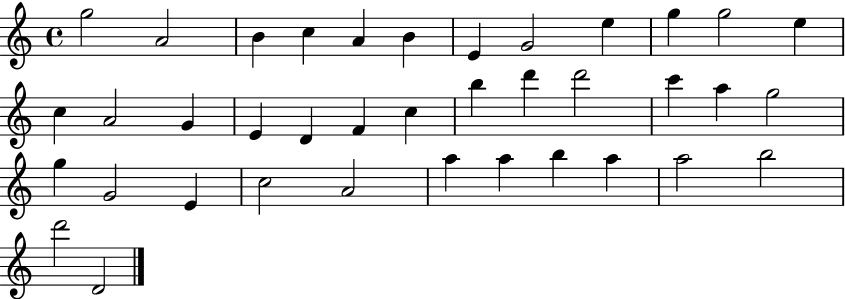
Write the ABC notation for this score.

X:1
T:
M:C
L:1/8
K:C
g4 A4 | B2 c2 A2 B2 | E2 G4 e2 | g2 g4 e2 |
c2 A4 G2 | E2 D2 F2 c2 | b2 d'2 d'4 | c'2 a2 g4 |
g2 G4 E2 | c4 A4 | a2 a2 b2 a2 | a4 b4 |
d'4 D4 |]